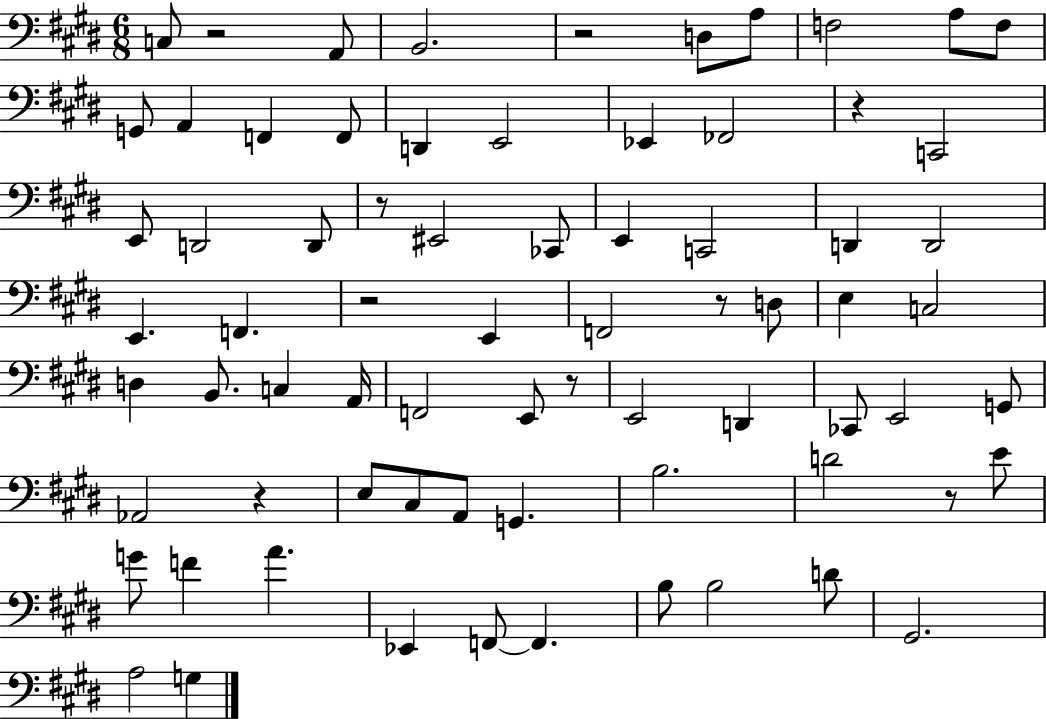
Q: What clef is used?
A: bass